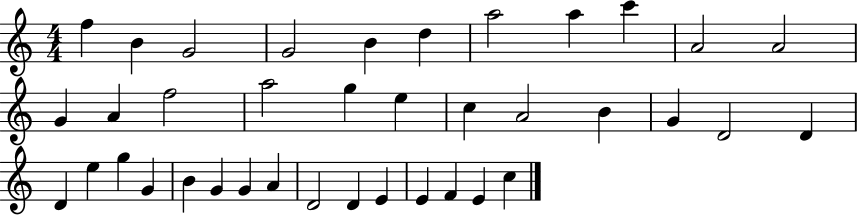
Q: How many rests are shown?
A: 0